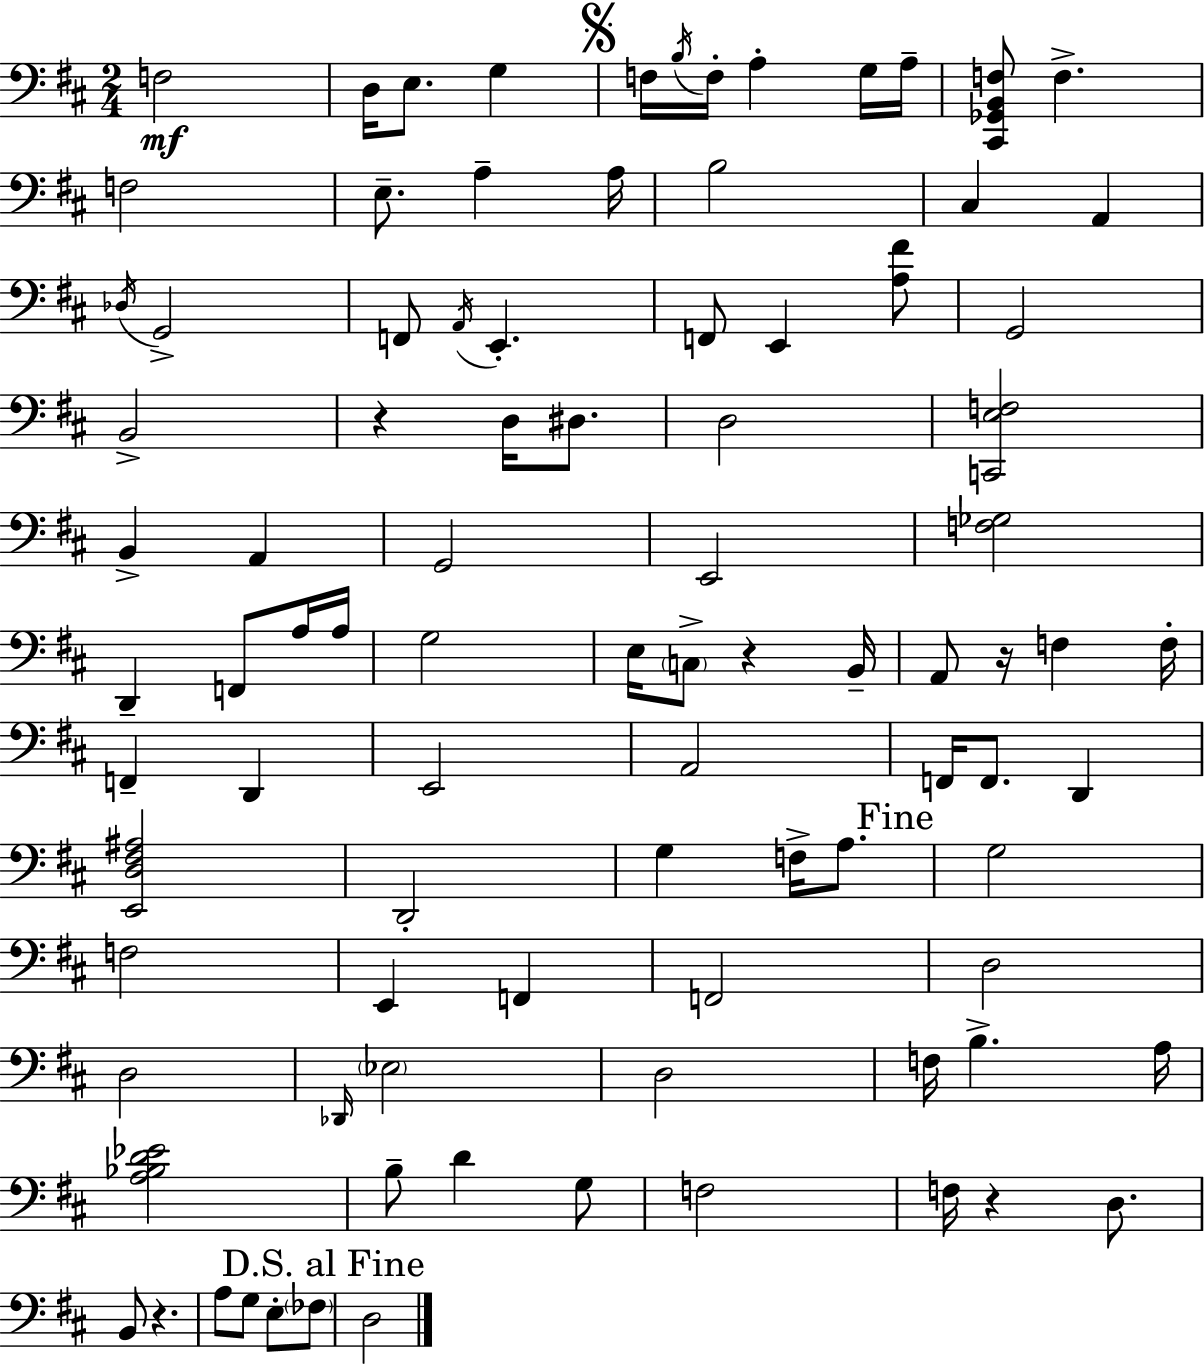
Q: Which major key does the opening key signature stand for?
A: D major